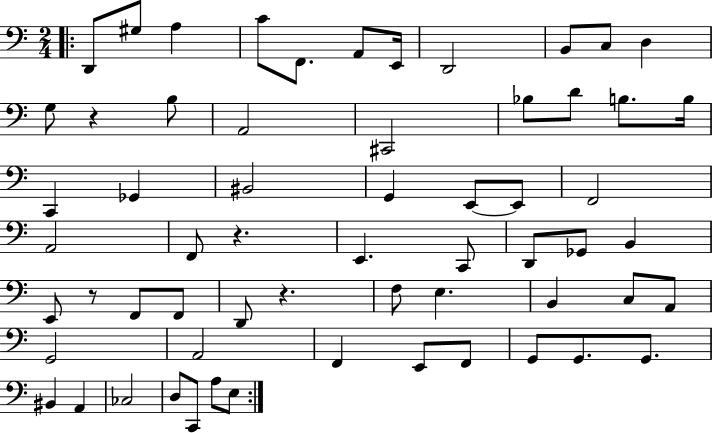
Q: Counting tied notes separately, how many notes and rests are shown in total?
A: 61